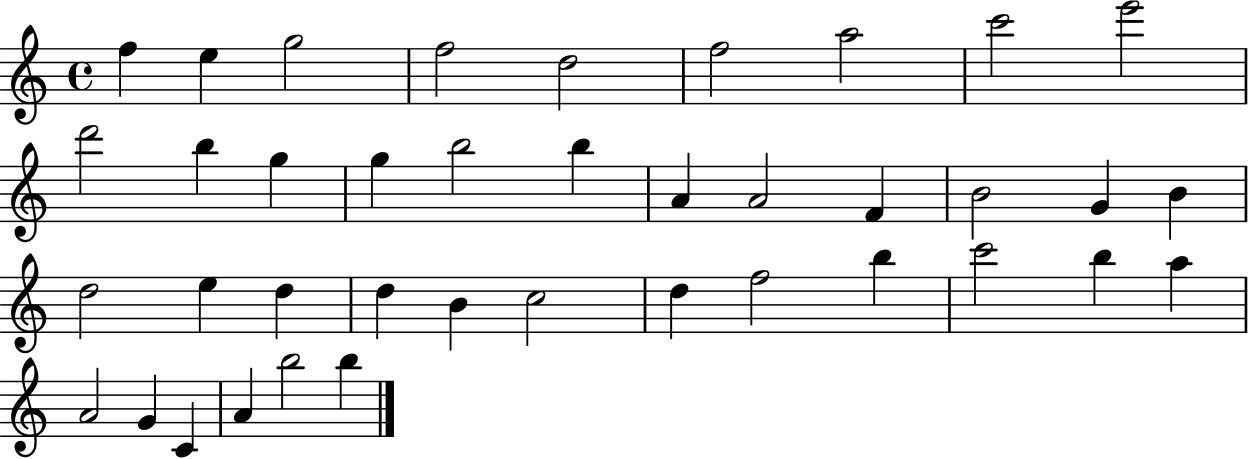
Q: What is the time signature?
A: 4/4